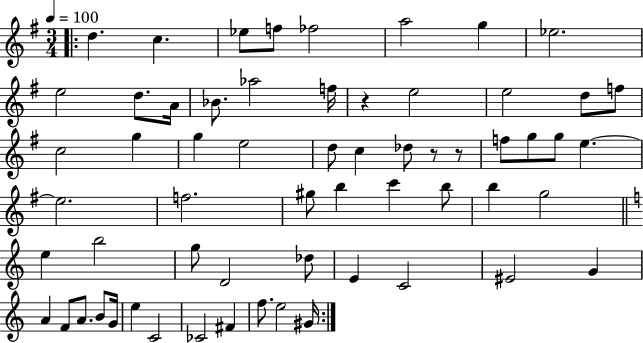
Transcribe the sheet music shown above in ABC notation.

X:1
T:
M:3/4
L:1/8
Q:1/4=100
K:G
|: d3 c3 | _e =f _f4 | a4 g2 | _e6 |
e4 d3/2 A/2 | _B3/2 _a4 =f/2 | z2 e4 | e4 d =f |
c4 g2 | g2 e4 | d c2 _d z z | =f g g e3- |
e6 | =f6 | ^g b2 c'2 b | b2 g4 ||
K:C
e2 b4 | g D4 _d | E2 C4 | ^E4 G2 |
A2 F A3/2 B G/2 | e2 C4 | _C4 ^F2 | f3/2 e4 ^G/2 :|